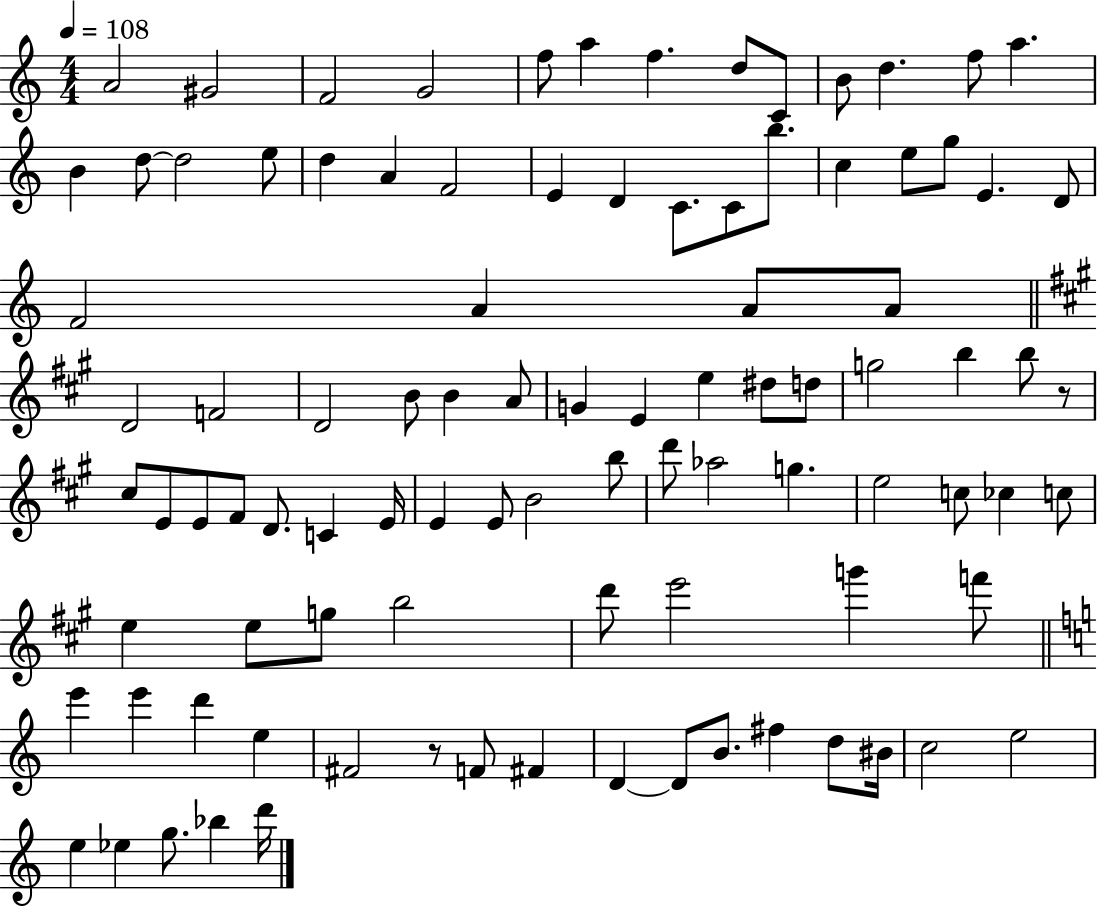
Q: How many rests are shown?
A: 2